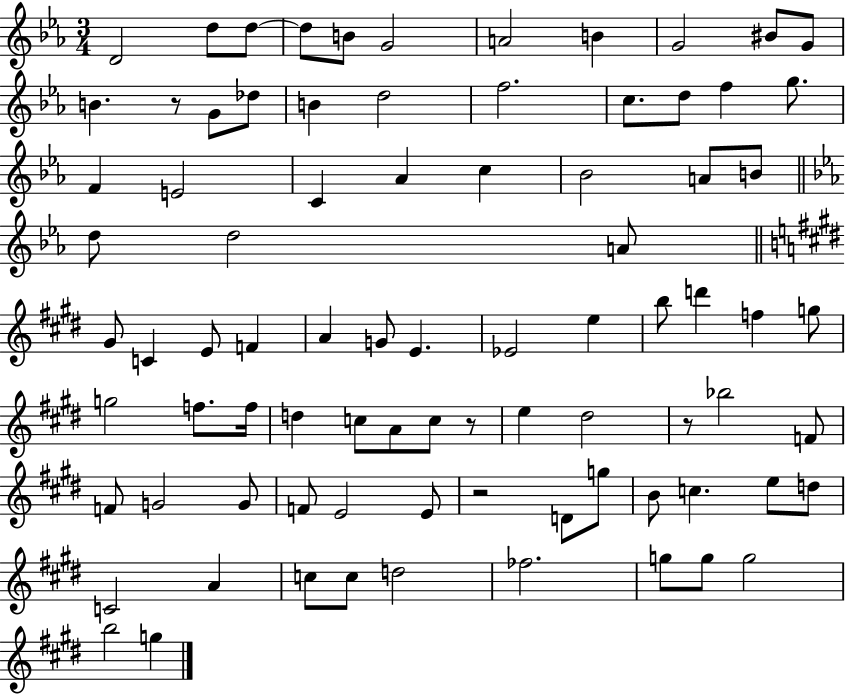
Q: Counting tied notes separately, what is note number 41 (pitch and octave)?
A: E5